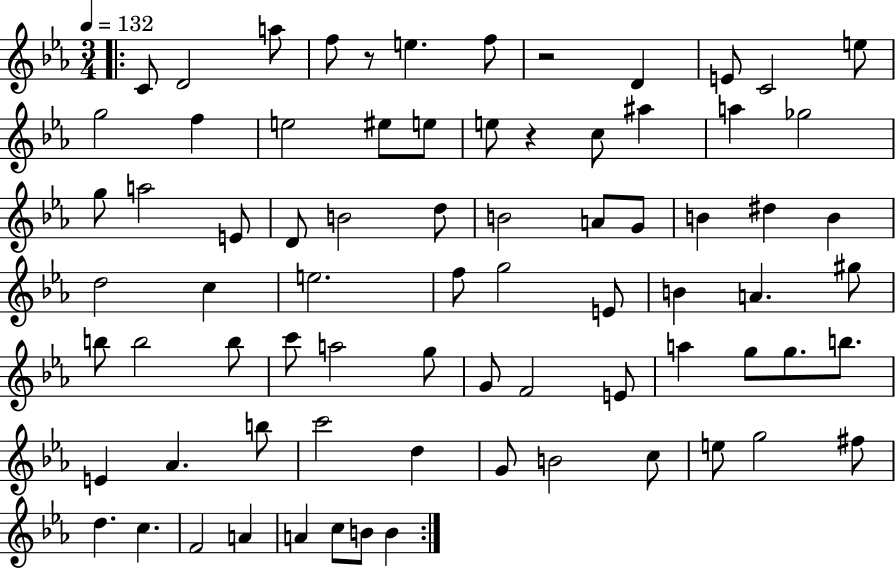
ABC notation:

X:1
T:
M:3/4
L:1/8
Q:1/4=132
K:Eb
|: C D4 =a | f z =e3 f | z4 D2 | =E C4 =e |
g4 f2 | =e4 ^e =e | =e z2 c ^a2 | =a2 _g4 |
g =a4 =E | D =B4 d | =B4 =A G | =B2 ^d2 =B2 |
d4 c2 | =e6 | f g4 =E | =B2 =A3 ^g |
=b =b4 =b | c' =a4 g | G F4 =E | =a2 g g3/2 =b3/2 |
=E2 A3 =b | c'4 d2 | G =B4 c | =e g4 ^f |
d3 c3 | F4 =A2 | =A2 c =B =B2 :|